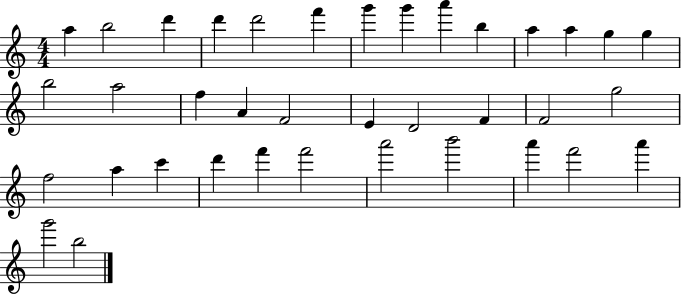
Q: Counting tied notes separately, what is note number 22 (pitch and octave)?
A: F4